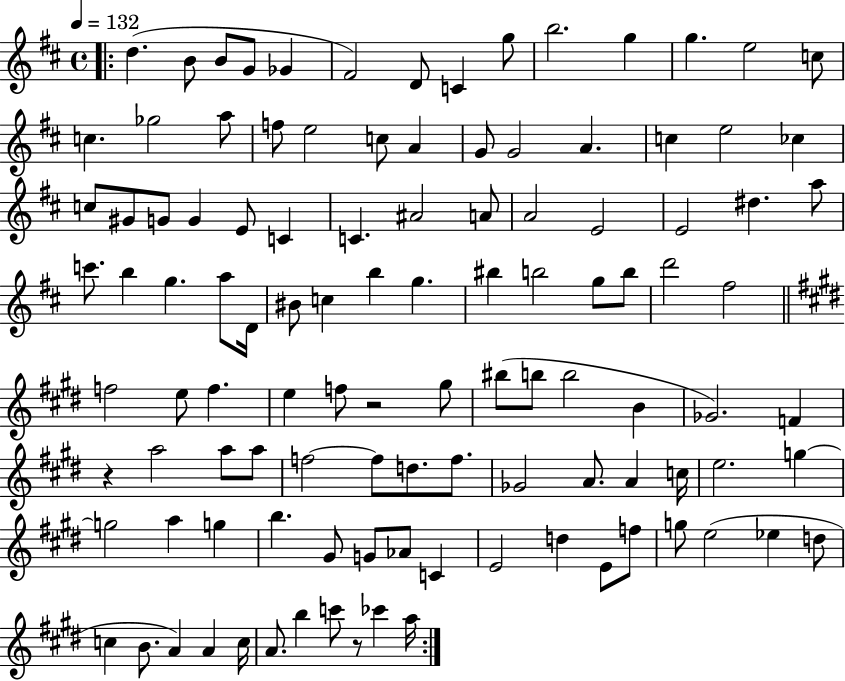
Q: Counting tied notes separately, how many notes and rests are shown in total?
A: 110